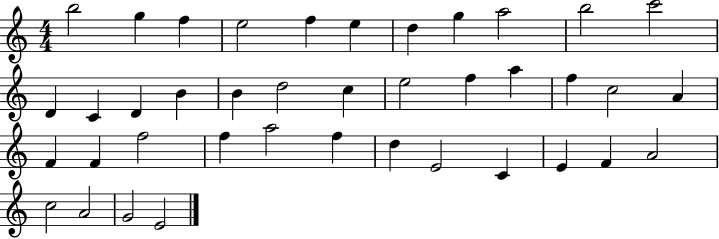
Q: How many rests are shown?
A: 0